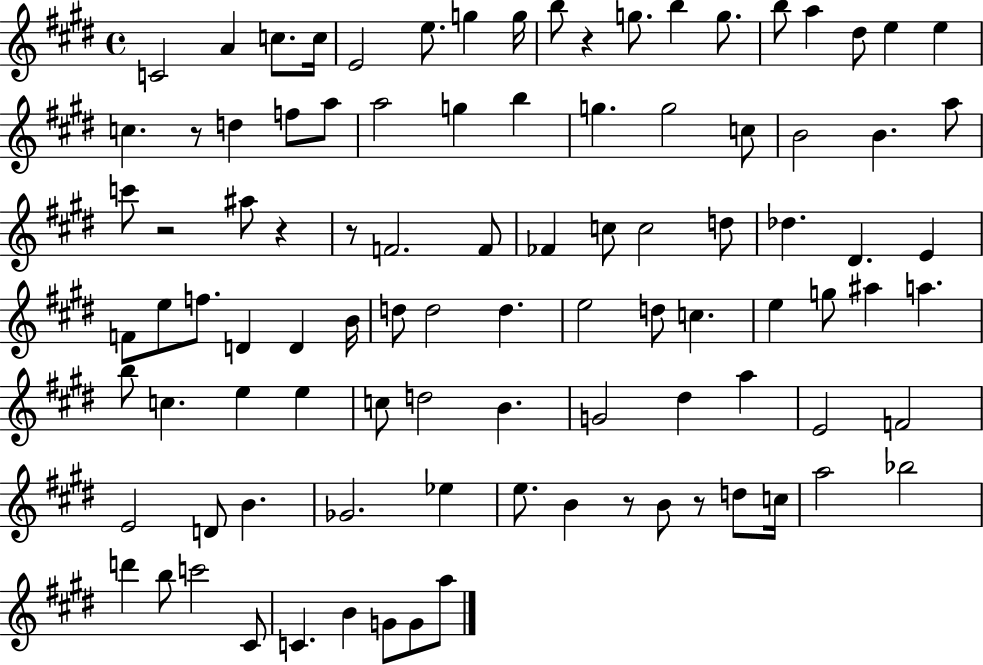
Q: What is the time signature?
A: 4/4